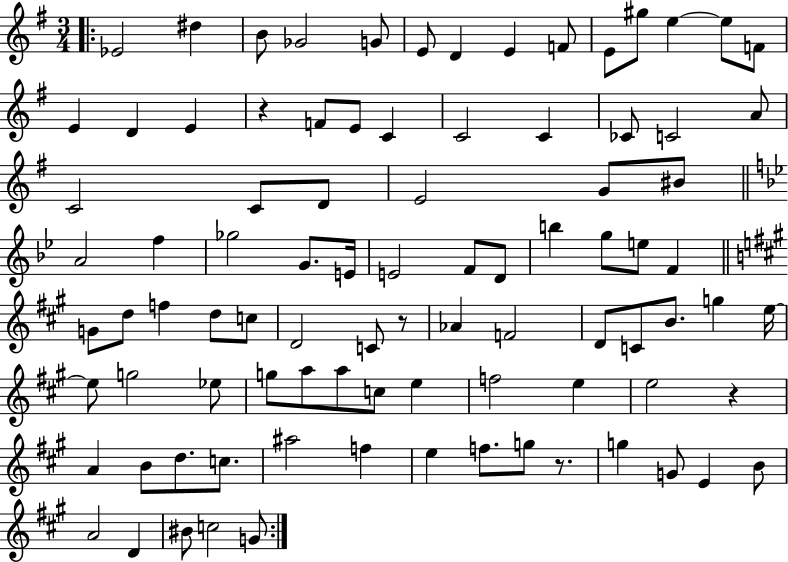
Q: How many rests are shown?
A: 4